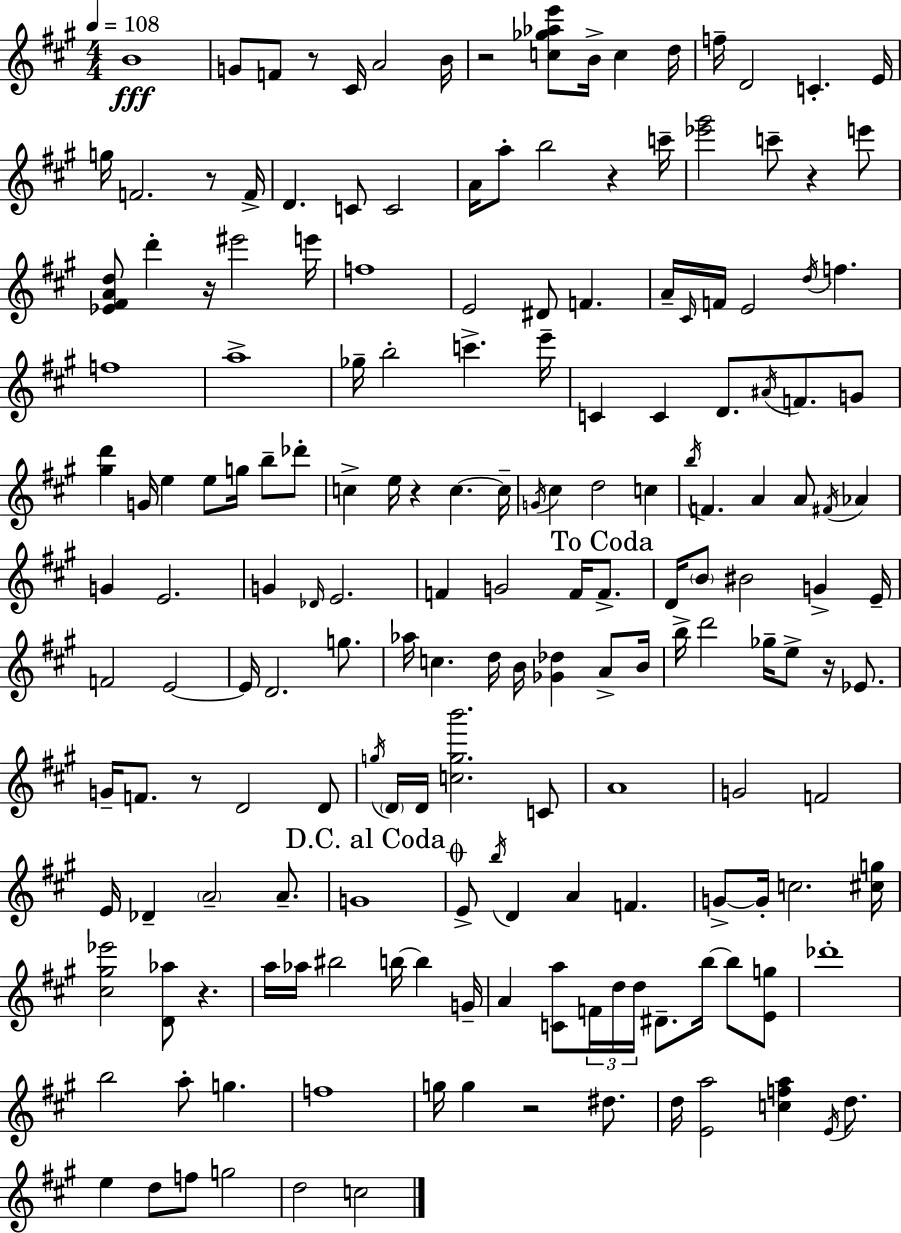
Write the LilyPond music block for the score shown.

{
  \clef treble
  \numericTimeSignature
  \time 4/4
  \key a \major
  \tempo 4 = 108
  b'1\fff | g'8 f'8 r8 cis'16 a'2 b'16 | r2 <c'' ges'' aes'' e'''>8 b'16-> c''4 d''16 | f''16-- d'2 c'4.-. e'16 | \break g''16 f'2. r8 f'16-> | d'4. c'8 c'2 | a'16 a''8-. b''2 r4 c'''16-- | <ees''' gis'''>2 c'''8-- r4 e'''8 | \break <ees' fis' a' d''>8 d'''4-. r16 eis'''2 e'''16 | f''1 | e'2 dis'8 f'4. | a'16-- \grace { cis'16 } f'16 e'2 \acciaccatura { d''16 } f''4. | \break f''1 | a''1-> | ges''16-- b''2-. c'''4.-> e'''16-- | c'4 c'4 d'8. \acciaccatura { ais'16 } f'8. g'8 | \break <gis'' d'''>4 g'16 e''4 e''8 g''16 b''8-- des'''8-. | c''4-> e''16 r4 c''4.~ c''16-- | \acciaccatura { g'16 } cis''4 d''2 c''4 | \acciaccatura { b''16 } f'4. a'4 a'8 \acciaccatura { fis'16 } aes'4 | \break g'4 e'2. | g'4 \grace { des'16 } e'2. | f'4 g'2 f'16 f'8.-> | \once \override Score.RehearsalMark.break-visibility = #begin-of-line-invisible \once \override Score.RehearsalMark.self-alignment-X = #RIGHT \mark "To Coda" d'16 \parenthesize b'8 bis'2 g'4-> e'16-- | \break f'2 e'2~ | e'16 d'2. g''8. | aes''16 c''4. d''16 b'16 <ges' des''>4 a'8-> b'16 | b''16-> d'''2 ges''16-- e''8-> r16 ees'8. | \break g'16-- f'8. r8 d'2 d'8 | \acciaccatura { g''16 } \parenthesize d'16 d'16 <c'' g'' b'''>2. c'8 | a'1 | g'2 f'2 | \break e'16 des'4-- \parenthesize a'2-- a'8.-- | g'1 | \once \override Score.RehearsalMark.break-visibility = #begin-of-line-invisible \once \override Score.RehearsalMark.self-alignment-X = #RIGHT \mark "D.C. al Coda" <>^\markup { \musicglyph "scripts.coda" } e'8-> \acciaccatura { b''16 } d'4 a'4 f'4. | g'8->~ g'16-. c''2. <cis'' g''>16 | \break <cis'' gis'' ees'''>2 <d' aes''>8 r4. | a''16 aes''16 bis''2 b''16~ b''4 g'16-- | a'4 <c' a''>8 \tuplet 3/2 { f'16 d''16 d''16 } dis'8.-- b''16~ b''8 <e' g''>8 | des'''1-. | \break b''2 a''8-. g''4. | f''1 | g''16 g''4 r2 dis''8. | d''16 <e' a''>2 <c'' f'' a''>4 \acciaccatura { e'16 } d''8. | \break e''4 d''8 f''8 g''2 | d''2 c''2 | \bar "|."
}